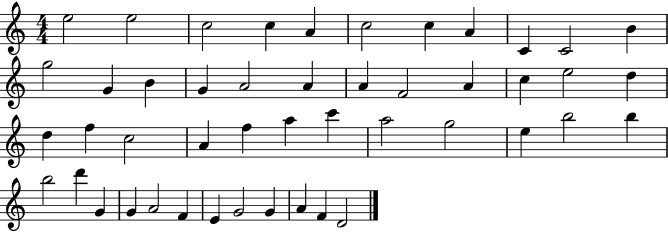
{
  \clef treble
  \numericTimeSignature
  \time 4/4
  \key c \major
  e''2 e''2 | c''2 c''4 a'4 | c''2 c''4 a'4 | c'4 c'2 b'4 | \break g''2 g'4 b'4 | g'4 a'2 a'4 | a'4 f'2 a'4 | c''4 e''2 d''4 | \break d''4 f''4 c''2 | a'4 f''4 a''4 c'''4 | a''2 g''2 | e''4 b''2 b''4 | \break b''2 d'''4 g'4 | g'4 a'2 f'4 | e'4 g'2 g'4 | a'4 f'4 d'2 | \break \bar "|."
}